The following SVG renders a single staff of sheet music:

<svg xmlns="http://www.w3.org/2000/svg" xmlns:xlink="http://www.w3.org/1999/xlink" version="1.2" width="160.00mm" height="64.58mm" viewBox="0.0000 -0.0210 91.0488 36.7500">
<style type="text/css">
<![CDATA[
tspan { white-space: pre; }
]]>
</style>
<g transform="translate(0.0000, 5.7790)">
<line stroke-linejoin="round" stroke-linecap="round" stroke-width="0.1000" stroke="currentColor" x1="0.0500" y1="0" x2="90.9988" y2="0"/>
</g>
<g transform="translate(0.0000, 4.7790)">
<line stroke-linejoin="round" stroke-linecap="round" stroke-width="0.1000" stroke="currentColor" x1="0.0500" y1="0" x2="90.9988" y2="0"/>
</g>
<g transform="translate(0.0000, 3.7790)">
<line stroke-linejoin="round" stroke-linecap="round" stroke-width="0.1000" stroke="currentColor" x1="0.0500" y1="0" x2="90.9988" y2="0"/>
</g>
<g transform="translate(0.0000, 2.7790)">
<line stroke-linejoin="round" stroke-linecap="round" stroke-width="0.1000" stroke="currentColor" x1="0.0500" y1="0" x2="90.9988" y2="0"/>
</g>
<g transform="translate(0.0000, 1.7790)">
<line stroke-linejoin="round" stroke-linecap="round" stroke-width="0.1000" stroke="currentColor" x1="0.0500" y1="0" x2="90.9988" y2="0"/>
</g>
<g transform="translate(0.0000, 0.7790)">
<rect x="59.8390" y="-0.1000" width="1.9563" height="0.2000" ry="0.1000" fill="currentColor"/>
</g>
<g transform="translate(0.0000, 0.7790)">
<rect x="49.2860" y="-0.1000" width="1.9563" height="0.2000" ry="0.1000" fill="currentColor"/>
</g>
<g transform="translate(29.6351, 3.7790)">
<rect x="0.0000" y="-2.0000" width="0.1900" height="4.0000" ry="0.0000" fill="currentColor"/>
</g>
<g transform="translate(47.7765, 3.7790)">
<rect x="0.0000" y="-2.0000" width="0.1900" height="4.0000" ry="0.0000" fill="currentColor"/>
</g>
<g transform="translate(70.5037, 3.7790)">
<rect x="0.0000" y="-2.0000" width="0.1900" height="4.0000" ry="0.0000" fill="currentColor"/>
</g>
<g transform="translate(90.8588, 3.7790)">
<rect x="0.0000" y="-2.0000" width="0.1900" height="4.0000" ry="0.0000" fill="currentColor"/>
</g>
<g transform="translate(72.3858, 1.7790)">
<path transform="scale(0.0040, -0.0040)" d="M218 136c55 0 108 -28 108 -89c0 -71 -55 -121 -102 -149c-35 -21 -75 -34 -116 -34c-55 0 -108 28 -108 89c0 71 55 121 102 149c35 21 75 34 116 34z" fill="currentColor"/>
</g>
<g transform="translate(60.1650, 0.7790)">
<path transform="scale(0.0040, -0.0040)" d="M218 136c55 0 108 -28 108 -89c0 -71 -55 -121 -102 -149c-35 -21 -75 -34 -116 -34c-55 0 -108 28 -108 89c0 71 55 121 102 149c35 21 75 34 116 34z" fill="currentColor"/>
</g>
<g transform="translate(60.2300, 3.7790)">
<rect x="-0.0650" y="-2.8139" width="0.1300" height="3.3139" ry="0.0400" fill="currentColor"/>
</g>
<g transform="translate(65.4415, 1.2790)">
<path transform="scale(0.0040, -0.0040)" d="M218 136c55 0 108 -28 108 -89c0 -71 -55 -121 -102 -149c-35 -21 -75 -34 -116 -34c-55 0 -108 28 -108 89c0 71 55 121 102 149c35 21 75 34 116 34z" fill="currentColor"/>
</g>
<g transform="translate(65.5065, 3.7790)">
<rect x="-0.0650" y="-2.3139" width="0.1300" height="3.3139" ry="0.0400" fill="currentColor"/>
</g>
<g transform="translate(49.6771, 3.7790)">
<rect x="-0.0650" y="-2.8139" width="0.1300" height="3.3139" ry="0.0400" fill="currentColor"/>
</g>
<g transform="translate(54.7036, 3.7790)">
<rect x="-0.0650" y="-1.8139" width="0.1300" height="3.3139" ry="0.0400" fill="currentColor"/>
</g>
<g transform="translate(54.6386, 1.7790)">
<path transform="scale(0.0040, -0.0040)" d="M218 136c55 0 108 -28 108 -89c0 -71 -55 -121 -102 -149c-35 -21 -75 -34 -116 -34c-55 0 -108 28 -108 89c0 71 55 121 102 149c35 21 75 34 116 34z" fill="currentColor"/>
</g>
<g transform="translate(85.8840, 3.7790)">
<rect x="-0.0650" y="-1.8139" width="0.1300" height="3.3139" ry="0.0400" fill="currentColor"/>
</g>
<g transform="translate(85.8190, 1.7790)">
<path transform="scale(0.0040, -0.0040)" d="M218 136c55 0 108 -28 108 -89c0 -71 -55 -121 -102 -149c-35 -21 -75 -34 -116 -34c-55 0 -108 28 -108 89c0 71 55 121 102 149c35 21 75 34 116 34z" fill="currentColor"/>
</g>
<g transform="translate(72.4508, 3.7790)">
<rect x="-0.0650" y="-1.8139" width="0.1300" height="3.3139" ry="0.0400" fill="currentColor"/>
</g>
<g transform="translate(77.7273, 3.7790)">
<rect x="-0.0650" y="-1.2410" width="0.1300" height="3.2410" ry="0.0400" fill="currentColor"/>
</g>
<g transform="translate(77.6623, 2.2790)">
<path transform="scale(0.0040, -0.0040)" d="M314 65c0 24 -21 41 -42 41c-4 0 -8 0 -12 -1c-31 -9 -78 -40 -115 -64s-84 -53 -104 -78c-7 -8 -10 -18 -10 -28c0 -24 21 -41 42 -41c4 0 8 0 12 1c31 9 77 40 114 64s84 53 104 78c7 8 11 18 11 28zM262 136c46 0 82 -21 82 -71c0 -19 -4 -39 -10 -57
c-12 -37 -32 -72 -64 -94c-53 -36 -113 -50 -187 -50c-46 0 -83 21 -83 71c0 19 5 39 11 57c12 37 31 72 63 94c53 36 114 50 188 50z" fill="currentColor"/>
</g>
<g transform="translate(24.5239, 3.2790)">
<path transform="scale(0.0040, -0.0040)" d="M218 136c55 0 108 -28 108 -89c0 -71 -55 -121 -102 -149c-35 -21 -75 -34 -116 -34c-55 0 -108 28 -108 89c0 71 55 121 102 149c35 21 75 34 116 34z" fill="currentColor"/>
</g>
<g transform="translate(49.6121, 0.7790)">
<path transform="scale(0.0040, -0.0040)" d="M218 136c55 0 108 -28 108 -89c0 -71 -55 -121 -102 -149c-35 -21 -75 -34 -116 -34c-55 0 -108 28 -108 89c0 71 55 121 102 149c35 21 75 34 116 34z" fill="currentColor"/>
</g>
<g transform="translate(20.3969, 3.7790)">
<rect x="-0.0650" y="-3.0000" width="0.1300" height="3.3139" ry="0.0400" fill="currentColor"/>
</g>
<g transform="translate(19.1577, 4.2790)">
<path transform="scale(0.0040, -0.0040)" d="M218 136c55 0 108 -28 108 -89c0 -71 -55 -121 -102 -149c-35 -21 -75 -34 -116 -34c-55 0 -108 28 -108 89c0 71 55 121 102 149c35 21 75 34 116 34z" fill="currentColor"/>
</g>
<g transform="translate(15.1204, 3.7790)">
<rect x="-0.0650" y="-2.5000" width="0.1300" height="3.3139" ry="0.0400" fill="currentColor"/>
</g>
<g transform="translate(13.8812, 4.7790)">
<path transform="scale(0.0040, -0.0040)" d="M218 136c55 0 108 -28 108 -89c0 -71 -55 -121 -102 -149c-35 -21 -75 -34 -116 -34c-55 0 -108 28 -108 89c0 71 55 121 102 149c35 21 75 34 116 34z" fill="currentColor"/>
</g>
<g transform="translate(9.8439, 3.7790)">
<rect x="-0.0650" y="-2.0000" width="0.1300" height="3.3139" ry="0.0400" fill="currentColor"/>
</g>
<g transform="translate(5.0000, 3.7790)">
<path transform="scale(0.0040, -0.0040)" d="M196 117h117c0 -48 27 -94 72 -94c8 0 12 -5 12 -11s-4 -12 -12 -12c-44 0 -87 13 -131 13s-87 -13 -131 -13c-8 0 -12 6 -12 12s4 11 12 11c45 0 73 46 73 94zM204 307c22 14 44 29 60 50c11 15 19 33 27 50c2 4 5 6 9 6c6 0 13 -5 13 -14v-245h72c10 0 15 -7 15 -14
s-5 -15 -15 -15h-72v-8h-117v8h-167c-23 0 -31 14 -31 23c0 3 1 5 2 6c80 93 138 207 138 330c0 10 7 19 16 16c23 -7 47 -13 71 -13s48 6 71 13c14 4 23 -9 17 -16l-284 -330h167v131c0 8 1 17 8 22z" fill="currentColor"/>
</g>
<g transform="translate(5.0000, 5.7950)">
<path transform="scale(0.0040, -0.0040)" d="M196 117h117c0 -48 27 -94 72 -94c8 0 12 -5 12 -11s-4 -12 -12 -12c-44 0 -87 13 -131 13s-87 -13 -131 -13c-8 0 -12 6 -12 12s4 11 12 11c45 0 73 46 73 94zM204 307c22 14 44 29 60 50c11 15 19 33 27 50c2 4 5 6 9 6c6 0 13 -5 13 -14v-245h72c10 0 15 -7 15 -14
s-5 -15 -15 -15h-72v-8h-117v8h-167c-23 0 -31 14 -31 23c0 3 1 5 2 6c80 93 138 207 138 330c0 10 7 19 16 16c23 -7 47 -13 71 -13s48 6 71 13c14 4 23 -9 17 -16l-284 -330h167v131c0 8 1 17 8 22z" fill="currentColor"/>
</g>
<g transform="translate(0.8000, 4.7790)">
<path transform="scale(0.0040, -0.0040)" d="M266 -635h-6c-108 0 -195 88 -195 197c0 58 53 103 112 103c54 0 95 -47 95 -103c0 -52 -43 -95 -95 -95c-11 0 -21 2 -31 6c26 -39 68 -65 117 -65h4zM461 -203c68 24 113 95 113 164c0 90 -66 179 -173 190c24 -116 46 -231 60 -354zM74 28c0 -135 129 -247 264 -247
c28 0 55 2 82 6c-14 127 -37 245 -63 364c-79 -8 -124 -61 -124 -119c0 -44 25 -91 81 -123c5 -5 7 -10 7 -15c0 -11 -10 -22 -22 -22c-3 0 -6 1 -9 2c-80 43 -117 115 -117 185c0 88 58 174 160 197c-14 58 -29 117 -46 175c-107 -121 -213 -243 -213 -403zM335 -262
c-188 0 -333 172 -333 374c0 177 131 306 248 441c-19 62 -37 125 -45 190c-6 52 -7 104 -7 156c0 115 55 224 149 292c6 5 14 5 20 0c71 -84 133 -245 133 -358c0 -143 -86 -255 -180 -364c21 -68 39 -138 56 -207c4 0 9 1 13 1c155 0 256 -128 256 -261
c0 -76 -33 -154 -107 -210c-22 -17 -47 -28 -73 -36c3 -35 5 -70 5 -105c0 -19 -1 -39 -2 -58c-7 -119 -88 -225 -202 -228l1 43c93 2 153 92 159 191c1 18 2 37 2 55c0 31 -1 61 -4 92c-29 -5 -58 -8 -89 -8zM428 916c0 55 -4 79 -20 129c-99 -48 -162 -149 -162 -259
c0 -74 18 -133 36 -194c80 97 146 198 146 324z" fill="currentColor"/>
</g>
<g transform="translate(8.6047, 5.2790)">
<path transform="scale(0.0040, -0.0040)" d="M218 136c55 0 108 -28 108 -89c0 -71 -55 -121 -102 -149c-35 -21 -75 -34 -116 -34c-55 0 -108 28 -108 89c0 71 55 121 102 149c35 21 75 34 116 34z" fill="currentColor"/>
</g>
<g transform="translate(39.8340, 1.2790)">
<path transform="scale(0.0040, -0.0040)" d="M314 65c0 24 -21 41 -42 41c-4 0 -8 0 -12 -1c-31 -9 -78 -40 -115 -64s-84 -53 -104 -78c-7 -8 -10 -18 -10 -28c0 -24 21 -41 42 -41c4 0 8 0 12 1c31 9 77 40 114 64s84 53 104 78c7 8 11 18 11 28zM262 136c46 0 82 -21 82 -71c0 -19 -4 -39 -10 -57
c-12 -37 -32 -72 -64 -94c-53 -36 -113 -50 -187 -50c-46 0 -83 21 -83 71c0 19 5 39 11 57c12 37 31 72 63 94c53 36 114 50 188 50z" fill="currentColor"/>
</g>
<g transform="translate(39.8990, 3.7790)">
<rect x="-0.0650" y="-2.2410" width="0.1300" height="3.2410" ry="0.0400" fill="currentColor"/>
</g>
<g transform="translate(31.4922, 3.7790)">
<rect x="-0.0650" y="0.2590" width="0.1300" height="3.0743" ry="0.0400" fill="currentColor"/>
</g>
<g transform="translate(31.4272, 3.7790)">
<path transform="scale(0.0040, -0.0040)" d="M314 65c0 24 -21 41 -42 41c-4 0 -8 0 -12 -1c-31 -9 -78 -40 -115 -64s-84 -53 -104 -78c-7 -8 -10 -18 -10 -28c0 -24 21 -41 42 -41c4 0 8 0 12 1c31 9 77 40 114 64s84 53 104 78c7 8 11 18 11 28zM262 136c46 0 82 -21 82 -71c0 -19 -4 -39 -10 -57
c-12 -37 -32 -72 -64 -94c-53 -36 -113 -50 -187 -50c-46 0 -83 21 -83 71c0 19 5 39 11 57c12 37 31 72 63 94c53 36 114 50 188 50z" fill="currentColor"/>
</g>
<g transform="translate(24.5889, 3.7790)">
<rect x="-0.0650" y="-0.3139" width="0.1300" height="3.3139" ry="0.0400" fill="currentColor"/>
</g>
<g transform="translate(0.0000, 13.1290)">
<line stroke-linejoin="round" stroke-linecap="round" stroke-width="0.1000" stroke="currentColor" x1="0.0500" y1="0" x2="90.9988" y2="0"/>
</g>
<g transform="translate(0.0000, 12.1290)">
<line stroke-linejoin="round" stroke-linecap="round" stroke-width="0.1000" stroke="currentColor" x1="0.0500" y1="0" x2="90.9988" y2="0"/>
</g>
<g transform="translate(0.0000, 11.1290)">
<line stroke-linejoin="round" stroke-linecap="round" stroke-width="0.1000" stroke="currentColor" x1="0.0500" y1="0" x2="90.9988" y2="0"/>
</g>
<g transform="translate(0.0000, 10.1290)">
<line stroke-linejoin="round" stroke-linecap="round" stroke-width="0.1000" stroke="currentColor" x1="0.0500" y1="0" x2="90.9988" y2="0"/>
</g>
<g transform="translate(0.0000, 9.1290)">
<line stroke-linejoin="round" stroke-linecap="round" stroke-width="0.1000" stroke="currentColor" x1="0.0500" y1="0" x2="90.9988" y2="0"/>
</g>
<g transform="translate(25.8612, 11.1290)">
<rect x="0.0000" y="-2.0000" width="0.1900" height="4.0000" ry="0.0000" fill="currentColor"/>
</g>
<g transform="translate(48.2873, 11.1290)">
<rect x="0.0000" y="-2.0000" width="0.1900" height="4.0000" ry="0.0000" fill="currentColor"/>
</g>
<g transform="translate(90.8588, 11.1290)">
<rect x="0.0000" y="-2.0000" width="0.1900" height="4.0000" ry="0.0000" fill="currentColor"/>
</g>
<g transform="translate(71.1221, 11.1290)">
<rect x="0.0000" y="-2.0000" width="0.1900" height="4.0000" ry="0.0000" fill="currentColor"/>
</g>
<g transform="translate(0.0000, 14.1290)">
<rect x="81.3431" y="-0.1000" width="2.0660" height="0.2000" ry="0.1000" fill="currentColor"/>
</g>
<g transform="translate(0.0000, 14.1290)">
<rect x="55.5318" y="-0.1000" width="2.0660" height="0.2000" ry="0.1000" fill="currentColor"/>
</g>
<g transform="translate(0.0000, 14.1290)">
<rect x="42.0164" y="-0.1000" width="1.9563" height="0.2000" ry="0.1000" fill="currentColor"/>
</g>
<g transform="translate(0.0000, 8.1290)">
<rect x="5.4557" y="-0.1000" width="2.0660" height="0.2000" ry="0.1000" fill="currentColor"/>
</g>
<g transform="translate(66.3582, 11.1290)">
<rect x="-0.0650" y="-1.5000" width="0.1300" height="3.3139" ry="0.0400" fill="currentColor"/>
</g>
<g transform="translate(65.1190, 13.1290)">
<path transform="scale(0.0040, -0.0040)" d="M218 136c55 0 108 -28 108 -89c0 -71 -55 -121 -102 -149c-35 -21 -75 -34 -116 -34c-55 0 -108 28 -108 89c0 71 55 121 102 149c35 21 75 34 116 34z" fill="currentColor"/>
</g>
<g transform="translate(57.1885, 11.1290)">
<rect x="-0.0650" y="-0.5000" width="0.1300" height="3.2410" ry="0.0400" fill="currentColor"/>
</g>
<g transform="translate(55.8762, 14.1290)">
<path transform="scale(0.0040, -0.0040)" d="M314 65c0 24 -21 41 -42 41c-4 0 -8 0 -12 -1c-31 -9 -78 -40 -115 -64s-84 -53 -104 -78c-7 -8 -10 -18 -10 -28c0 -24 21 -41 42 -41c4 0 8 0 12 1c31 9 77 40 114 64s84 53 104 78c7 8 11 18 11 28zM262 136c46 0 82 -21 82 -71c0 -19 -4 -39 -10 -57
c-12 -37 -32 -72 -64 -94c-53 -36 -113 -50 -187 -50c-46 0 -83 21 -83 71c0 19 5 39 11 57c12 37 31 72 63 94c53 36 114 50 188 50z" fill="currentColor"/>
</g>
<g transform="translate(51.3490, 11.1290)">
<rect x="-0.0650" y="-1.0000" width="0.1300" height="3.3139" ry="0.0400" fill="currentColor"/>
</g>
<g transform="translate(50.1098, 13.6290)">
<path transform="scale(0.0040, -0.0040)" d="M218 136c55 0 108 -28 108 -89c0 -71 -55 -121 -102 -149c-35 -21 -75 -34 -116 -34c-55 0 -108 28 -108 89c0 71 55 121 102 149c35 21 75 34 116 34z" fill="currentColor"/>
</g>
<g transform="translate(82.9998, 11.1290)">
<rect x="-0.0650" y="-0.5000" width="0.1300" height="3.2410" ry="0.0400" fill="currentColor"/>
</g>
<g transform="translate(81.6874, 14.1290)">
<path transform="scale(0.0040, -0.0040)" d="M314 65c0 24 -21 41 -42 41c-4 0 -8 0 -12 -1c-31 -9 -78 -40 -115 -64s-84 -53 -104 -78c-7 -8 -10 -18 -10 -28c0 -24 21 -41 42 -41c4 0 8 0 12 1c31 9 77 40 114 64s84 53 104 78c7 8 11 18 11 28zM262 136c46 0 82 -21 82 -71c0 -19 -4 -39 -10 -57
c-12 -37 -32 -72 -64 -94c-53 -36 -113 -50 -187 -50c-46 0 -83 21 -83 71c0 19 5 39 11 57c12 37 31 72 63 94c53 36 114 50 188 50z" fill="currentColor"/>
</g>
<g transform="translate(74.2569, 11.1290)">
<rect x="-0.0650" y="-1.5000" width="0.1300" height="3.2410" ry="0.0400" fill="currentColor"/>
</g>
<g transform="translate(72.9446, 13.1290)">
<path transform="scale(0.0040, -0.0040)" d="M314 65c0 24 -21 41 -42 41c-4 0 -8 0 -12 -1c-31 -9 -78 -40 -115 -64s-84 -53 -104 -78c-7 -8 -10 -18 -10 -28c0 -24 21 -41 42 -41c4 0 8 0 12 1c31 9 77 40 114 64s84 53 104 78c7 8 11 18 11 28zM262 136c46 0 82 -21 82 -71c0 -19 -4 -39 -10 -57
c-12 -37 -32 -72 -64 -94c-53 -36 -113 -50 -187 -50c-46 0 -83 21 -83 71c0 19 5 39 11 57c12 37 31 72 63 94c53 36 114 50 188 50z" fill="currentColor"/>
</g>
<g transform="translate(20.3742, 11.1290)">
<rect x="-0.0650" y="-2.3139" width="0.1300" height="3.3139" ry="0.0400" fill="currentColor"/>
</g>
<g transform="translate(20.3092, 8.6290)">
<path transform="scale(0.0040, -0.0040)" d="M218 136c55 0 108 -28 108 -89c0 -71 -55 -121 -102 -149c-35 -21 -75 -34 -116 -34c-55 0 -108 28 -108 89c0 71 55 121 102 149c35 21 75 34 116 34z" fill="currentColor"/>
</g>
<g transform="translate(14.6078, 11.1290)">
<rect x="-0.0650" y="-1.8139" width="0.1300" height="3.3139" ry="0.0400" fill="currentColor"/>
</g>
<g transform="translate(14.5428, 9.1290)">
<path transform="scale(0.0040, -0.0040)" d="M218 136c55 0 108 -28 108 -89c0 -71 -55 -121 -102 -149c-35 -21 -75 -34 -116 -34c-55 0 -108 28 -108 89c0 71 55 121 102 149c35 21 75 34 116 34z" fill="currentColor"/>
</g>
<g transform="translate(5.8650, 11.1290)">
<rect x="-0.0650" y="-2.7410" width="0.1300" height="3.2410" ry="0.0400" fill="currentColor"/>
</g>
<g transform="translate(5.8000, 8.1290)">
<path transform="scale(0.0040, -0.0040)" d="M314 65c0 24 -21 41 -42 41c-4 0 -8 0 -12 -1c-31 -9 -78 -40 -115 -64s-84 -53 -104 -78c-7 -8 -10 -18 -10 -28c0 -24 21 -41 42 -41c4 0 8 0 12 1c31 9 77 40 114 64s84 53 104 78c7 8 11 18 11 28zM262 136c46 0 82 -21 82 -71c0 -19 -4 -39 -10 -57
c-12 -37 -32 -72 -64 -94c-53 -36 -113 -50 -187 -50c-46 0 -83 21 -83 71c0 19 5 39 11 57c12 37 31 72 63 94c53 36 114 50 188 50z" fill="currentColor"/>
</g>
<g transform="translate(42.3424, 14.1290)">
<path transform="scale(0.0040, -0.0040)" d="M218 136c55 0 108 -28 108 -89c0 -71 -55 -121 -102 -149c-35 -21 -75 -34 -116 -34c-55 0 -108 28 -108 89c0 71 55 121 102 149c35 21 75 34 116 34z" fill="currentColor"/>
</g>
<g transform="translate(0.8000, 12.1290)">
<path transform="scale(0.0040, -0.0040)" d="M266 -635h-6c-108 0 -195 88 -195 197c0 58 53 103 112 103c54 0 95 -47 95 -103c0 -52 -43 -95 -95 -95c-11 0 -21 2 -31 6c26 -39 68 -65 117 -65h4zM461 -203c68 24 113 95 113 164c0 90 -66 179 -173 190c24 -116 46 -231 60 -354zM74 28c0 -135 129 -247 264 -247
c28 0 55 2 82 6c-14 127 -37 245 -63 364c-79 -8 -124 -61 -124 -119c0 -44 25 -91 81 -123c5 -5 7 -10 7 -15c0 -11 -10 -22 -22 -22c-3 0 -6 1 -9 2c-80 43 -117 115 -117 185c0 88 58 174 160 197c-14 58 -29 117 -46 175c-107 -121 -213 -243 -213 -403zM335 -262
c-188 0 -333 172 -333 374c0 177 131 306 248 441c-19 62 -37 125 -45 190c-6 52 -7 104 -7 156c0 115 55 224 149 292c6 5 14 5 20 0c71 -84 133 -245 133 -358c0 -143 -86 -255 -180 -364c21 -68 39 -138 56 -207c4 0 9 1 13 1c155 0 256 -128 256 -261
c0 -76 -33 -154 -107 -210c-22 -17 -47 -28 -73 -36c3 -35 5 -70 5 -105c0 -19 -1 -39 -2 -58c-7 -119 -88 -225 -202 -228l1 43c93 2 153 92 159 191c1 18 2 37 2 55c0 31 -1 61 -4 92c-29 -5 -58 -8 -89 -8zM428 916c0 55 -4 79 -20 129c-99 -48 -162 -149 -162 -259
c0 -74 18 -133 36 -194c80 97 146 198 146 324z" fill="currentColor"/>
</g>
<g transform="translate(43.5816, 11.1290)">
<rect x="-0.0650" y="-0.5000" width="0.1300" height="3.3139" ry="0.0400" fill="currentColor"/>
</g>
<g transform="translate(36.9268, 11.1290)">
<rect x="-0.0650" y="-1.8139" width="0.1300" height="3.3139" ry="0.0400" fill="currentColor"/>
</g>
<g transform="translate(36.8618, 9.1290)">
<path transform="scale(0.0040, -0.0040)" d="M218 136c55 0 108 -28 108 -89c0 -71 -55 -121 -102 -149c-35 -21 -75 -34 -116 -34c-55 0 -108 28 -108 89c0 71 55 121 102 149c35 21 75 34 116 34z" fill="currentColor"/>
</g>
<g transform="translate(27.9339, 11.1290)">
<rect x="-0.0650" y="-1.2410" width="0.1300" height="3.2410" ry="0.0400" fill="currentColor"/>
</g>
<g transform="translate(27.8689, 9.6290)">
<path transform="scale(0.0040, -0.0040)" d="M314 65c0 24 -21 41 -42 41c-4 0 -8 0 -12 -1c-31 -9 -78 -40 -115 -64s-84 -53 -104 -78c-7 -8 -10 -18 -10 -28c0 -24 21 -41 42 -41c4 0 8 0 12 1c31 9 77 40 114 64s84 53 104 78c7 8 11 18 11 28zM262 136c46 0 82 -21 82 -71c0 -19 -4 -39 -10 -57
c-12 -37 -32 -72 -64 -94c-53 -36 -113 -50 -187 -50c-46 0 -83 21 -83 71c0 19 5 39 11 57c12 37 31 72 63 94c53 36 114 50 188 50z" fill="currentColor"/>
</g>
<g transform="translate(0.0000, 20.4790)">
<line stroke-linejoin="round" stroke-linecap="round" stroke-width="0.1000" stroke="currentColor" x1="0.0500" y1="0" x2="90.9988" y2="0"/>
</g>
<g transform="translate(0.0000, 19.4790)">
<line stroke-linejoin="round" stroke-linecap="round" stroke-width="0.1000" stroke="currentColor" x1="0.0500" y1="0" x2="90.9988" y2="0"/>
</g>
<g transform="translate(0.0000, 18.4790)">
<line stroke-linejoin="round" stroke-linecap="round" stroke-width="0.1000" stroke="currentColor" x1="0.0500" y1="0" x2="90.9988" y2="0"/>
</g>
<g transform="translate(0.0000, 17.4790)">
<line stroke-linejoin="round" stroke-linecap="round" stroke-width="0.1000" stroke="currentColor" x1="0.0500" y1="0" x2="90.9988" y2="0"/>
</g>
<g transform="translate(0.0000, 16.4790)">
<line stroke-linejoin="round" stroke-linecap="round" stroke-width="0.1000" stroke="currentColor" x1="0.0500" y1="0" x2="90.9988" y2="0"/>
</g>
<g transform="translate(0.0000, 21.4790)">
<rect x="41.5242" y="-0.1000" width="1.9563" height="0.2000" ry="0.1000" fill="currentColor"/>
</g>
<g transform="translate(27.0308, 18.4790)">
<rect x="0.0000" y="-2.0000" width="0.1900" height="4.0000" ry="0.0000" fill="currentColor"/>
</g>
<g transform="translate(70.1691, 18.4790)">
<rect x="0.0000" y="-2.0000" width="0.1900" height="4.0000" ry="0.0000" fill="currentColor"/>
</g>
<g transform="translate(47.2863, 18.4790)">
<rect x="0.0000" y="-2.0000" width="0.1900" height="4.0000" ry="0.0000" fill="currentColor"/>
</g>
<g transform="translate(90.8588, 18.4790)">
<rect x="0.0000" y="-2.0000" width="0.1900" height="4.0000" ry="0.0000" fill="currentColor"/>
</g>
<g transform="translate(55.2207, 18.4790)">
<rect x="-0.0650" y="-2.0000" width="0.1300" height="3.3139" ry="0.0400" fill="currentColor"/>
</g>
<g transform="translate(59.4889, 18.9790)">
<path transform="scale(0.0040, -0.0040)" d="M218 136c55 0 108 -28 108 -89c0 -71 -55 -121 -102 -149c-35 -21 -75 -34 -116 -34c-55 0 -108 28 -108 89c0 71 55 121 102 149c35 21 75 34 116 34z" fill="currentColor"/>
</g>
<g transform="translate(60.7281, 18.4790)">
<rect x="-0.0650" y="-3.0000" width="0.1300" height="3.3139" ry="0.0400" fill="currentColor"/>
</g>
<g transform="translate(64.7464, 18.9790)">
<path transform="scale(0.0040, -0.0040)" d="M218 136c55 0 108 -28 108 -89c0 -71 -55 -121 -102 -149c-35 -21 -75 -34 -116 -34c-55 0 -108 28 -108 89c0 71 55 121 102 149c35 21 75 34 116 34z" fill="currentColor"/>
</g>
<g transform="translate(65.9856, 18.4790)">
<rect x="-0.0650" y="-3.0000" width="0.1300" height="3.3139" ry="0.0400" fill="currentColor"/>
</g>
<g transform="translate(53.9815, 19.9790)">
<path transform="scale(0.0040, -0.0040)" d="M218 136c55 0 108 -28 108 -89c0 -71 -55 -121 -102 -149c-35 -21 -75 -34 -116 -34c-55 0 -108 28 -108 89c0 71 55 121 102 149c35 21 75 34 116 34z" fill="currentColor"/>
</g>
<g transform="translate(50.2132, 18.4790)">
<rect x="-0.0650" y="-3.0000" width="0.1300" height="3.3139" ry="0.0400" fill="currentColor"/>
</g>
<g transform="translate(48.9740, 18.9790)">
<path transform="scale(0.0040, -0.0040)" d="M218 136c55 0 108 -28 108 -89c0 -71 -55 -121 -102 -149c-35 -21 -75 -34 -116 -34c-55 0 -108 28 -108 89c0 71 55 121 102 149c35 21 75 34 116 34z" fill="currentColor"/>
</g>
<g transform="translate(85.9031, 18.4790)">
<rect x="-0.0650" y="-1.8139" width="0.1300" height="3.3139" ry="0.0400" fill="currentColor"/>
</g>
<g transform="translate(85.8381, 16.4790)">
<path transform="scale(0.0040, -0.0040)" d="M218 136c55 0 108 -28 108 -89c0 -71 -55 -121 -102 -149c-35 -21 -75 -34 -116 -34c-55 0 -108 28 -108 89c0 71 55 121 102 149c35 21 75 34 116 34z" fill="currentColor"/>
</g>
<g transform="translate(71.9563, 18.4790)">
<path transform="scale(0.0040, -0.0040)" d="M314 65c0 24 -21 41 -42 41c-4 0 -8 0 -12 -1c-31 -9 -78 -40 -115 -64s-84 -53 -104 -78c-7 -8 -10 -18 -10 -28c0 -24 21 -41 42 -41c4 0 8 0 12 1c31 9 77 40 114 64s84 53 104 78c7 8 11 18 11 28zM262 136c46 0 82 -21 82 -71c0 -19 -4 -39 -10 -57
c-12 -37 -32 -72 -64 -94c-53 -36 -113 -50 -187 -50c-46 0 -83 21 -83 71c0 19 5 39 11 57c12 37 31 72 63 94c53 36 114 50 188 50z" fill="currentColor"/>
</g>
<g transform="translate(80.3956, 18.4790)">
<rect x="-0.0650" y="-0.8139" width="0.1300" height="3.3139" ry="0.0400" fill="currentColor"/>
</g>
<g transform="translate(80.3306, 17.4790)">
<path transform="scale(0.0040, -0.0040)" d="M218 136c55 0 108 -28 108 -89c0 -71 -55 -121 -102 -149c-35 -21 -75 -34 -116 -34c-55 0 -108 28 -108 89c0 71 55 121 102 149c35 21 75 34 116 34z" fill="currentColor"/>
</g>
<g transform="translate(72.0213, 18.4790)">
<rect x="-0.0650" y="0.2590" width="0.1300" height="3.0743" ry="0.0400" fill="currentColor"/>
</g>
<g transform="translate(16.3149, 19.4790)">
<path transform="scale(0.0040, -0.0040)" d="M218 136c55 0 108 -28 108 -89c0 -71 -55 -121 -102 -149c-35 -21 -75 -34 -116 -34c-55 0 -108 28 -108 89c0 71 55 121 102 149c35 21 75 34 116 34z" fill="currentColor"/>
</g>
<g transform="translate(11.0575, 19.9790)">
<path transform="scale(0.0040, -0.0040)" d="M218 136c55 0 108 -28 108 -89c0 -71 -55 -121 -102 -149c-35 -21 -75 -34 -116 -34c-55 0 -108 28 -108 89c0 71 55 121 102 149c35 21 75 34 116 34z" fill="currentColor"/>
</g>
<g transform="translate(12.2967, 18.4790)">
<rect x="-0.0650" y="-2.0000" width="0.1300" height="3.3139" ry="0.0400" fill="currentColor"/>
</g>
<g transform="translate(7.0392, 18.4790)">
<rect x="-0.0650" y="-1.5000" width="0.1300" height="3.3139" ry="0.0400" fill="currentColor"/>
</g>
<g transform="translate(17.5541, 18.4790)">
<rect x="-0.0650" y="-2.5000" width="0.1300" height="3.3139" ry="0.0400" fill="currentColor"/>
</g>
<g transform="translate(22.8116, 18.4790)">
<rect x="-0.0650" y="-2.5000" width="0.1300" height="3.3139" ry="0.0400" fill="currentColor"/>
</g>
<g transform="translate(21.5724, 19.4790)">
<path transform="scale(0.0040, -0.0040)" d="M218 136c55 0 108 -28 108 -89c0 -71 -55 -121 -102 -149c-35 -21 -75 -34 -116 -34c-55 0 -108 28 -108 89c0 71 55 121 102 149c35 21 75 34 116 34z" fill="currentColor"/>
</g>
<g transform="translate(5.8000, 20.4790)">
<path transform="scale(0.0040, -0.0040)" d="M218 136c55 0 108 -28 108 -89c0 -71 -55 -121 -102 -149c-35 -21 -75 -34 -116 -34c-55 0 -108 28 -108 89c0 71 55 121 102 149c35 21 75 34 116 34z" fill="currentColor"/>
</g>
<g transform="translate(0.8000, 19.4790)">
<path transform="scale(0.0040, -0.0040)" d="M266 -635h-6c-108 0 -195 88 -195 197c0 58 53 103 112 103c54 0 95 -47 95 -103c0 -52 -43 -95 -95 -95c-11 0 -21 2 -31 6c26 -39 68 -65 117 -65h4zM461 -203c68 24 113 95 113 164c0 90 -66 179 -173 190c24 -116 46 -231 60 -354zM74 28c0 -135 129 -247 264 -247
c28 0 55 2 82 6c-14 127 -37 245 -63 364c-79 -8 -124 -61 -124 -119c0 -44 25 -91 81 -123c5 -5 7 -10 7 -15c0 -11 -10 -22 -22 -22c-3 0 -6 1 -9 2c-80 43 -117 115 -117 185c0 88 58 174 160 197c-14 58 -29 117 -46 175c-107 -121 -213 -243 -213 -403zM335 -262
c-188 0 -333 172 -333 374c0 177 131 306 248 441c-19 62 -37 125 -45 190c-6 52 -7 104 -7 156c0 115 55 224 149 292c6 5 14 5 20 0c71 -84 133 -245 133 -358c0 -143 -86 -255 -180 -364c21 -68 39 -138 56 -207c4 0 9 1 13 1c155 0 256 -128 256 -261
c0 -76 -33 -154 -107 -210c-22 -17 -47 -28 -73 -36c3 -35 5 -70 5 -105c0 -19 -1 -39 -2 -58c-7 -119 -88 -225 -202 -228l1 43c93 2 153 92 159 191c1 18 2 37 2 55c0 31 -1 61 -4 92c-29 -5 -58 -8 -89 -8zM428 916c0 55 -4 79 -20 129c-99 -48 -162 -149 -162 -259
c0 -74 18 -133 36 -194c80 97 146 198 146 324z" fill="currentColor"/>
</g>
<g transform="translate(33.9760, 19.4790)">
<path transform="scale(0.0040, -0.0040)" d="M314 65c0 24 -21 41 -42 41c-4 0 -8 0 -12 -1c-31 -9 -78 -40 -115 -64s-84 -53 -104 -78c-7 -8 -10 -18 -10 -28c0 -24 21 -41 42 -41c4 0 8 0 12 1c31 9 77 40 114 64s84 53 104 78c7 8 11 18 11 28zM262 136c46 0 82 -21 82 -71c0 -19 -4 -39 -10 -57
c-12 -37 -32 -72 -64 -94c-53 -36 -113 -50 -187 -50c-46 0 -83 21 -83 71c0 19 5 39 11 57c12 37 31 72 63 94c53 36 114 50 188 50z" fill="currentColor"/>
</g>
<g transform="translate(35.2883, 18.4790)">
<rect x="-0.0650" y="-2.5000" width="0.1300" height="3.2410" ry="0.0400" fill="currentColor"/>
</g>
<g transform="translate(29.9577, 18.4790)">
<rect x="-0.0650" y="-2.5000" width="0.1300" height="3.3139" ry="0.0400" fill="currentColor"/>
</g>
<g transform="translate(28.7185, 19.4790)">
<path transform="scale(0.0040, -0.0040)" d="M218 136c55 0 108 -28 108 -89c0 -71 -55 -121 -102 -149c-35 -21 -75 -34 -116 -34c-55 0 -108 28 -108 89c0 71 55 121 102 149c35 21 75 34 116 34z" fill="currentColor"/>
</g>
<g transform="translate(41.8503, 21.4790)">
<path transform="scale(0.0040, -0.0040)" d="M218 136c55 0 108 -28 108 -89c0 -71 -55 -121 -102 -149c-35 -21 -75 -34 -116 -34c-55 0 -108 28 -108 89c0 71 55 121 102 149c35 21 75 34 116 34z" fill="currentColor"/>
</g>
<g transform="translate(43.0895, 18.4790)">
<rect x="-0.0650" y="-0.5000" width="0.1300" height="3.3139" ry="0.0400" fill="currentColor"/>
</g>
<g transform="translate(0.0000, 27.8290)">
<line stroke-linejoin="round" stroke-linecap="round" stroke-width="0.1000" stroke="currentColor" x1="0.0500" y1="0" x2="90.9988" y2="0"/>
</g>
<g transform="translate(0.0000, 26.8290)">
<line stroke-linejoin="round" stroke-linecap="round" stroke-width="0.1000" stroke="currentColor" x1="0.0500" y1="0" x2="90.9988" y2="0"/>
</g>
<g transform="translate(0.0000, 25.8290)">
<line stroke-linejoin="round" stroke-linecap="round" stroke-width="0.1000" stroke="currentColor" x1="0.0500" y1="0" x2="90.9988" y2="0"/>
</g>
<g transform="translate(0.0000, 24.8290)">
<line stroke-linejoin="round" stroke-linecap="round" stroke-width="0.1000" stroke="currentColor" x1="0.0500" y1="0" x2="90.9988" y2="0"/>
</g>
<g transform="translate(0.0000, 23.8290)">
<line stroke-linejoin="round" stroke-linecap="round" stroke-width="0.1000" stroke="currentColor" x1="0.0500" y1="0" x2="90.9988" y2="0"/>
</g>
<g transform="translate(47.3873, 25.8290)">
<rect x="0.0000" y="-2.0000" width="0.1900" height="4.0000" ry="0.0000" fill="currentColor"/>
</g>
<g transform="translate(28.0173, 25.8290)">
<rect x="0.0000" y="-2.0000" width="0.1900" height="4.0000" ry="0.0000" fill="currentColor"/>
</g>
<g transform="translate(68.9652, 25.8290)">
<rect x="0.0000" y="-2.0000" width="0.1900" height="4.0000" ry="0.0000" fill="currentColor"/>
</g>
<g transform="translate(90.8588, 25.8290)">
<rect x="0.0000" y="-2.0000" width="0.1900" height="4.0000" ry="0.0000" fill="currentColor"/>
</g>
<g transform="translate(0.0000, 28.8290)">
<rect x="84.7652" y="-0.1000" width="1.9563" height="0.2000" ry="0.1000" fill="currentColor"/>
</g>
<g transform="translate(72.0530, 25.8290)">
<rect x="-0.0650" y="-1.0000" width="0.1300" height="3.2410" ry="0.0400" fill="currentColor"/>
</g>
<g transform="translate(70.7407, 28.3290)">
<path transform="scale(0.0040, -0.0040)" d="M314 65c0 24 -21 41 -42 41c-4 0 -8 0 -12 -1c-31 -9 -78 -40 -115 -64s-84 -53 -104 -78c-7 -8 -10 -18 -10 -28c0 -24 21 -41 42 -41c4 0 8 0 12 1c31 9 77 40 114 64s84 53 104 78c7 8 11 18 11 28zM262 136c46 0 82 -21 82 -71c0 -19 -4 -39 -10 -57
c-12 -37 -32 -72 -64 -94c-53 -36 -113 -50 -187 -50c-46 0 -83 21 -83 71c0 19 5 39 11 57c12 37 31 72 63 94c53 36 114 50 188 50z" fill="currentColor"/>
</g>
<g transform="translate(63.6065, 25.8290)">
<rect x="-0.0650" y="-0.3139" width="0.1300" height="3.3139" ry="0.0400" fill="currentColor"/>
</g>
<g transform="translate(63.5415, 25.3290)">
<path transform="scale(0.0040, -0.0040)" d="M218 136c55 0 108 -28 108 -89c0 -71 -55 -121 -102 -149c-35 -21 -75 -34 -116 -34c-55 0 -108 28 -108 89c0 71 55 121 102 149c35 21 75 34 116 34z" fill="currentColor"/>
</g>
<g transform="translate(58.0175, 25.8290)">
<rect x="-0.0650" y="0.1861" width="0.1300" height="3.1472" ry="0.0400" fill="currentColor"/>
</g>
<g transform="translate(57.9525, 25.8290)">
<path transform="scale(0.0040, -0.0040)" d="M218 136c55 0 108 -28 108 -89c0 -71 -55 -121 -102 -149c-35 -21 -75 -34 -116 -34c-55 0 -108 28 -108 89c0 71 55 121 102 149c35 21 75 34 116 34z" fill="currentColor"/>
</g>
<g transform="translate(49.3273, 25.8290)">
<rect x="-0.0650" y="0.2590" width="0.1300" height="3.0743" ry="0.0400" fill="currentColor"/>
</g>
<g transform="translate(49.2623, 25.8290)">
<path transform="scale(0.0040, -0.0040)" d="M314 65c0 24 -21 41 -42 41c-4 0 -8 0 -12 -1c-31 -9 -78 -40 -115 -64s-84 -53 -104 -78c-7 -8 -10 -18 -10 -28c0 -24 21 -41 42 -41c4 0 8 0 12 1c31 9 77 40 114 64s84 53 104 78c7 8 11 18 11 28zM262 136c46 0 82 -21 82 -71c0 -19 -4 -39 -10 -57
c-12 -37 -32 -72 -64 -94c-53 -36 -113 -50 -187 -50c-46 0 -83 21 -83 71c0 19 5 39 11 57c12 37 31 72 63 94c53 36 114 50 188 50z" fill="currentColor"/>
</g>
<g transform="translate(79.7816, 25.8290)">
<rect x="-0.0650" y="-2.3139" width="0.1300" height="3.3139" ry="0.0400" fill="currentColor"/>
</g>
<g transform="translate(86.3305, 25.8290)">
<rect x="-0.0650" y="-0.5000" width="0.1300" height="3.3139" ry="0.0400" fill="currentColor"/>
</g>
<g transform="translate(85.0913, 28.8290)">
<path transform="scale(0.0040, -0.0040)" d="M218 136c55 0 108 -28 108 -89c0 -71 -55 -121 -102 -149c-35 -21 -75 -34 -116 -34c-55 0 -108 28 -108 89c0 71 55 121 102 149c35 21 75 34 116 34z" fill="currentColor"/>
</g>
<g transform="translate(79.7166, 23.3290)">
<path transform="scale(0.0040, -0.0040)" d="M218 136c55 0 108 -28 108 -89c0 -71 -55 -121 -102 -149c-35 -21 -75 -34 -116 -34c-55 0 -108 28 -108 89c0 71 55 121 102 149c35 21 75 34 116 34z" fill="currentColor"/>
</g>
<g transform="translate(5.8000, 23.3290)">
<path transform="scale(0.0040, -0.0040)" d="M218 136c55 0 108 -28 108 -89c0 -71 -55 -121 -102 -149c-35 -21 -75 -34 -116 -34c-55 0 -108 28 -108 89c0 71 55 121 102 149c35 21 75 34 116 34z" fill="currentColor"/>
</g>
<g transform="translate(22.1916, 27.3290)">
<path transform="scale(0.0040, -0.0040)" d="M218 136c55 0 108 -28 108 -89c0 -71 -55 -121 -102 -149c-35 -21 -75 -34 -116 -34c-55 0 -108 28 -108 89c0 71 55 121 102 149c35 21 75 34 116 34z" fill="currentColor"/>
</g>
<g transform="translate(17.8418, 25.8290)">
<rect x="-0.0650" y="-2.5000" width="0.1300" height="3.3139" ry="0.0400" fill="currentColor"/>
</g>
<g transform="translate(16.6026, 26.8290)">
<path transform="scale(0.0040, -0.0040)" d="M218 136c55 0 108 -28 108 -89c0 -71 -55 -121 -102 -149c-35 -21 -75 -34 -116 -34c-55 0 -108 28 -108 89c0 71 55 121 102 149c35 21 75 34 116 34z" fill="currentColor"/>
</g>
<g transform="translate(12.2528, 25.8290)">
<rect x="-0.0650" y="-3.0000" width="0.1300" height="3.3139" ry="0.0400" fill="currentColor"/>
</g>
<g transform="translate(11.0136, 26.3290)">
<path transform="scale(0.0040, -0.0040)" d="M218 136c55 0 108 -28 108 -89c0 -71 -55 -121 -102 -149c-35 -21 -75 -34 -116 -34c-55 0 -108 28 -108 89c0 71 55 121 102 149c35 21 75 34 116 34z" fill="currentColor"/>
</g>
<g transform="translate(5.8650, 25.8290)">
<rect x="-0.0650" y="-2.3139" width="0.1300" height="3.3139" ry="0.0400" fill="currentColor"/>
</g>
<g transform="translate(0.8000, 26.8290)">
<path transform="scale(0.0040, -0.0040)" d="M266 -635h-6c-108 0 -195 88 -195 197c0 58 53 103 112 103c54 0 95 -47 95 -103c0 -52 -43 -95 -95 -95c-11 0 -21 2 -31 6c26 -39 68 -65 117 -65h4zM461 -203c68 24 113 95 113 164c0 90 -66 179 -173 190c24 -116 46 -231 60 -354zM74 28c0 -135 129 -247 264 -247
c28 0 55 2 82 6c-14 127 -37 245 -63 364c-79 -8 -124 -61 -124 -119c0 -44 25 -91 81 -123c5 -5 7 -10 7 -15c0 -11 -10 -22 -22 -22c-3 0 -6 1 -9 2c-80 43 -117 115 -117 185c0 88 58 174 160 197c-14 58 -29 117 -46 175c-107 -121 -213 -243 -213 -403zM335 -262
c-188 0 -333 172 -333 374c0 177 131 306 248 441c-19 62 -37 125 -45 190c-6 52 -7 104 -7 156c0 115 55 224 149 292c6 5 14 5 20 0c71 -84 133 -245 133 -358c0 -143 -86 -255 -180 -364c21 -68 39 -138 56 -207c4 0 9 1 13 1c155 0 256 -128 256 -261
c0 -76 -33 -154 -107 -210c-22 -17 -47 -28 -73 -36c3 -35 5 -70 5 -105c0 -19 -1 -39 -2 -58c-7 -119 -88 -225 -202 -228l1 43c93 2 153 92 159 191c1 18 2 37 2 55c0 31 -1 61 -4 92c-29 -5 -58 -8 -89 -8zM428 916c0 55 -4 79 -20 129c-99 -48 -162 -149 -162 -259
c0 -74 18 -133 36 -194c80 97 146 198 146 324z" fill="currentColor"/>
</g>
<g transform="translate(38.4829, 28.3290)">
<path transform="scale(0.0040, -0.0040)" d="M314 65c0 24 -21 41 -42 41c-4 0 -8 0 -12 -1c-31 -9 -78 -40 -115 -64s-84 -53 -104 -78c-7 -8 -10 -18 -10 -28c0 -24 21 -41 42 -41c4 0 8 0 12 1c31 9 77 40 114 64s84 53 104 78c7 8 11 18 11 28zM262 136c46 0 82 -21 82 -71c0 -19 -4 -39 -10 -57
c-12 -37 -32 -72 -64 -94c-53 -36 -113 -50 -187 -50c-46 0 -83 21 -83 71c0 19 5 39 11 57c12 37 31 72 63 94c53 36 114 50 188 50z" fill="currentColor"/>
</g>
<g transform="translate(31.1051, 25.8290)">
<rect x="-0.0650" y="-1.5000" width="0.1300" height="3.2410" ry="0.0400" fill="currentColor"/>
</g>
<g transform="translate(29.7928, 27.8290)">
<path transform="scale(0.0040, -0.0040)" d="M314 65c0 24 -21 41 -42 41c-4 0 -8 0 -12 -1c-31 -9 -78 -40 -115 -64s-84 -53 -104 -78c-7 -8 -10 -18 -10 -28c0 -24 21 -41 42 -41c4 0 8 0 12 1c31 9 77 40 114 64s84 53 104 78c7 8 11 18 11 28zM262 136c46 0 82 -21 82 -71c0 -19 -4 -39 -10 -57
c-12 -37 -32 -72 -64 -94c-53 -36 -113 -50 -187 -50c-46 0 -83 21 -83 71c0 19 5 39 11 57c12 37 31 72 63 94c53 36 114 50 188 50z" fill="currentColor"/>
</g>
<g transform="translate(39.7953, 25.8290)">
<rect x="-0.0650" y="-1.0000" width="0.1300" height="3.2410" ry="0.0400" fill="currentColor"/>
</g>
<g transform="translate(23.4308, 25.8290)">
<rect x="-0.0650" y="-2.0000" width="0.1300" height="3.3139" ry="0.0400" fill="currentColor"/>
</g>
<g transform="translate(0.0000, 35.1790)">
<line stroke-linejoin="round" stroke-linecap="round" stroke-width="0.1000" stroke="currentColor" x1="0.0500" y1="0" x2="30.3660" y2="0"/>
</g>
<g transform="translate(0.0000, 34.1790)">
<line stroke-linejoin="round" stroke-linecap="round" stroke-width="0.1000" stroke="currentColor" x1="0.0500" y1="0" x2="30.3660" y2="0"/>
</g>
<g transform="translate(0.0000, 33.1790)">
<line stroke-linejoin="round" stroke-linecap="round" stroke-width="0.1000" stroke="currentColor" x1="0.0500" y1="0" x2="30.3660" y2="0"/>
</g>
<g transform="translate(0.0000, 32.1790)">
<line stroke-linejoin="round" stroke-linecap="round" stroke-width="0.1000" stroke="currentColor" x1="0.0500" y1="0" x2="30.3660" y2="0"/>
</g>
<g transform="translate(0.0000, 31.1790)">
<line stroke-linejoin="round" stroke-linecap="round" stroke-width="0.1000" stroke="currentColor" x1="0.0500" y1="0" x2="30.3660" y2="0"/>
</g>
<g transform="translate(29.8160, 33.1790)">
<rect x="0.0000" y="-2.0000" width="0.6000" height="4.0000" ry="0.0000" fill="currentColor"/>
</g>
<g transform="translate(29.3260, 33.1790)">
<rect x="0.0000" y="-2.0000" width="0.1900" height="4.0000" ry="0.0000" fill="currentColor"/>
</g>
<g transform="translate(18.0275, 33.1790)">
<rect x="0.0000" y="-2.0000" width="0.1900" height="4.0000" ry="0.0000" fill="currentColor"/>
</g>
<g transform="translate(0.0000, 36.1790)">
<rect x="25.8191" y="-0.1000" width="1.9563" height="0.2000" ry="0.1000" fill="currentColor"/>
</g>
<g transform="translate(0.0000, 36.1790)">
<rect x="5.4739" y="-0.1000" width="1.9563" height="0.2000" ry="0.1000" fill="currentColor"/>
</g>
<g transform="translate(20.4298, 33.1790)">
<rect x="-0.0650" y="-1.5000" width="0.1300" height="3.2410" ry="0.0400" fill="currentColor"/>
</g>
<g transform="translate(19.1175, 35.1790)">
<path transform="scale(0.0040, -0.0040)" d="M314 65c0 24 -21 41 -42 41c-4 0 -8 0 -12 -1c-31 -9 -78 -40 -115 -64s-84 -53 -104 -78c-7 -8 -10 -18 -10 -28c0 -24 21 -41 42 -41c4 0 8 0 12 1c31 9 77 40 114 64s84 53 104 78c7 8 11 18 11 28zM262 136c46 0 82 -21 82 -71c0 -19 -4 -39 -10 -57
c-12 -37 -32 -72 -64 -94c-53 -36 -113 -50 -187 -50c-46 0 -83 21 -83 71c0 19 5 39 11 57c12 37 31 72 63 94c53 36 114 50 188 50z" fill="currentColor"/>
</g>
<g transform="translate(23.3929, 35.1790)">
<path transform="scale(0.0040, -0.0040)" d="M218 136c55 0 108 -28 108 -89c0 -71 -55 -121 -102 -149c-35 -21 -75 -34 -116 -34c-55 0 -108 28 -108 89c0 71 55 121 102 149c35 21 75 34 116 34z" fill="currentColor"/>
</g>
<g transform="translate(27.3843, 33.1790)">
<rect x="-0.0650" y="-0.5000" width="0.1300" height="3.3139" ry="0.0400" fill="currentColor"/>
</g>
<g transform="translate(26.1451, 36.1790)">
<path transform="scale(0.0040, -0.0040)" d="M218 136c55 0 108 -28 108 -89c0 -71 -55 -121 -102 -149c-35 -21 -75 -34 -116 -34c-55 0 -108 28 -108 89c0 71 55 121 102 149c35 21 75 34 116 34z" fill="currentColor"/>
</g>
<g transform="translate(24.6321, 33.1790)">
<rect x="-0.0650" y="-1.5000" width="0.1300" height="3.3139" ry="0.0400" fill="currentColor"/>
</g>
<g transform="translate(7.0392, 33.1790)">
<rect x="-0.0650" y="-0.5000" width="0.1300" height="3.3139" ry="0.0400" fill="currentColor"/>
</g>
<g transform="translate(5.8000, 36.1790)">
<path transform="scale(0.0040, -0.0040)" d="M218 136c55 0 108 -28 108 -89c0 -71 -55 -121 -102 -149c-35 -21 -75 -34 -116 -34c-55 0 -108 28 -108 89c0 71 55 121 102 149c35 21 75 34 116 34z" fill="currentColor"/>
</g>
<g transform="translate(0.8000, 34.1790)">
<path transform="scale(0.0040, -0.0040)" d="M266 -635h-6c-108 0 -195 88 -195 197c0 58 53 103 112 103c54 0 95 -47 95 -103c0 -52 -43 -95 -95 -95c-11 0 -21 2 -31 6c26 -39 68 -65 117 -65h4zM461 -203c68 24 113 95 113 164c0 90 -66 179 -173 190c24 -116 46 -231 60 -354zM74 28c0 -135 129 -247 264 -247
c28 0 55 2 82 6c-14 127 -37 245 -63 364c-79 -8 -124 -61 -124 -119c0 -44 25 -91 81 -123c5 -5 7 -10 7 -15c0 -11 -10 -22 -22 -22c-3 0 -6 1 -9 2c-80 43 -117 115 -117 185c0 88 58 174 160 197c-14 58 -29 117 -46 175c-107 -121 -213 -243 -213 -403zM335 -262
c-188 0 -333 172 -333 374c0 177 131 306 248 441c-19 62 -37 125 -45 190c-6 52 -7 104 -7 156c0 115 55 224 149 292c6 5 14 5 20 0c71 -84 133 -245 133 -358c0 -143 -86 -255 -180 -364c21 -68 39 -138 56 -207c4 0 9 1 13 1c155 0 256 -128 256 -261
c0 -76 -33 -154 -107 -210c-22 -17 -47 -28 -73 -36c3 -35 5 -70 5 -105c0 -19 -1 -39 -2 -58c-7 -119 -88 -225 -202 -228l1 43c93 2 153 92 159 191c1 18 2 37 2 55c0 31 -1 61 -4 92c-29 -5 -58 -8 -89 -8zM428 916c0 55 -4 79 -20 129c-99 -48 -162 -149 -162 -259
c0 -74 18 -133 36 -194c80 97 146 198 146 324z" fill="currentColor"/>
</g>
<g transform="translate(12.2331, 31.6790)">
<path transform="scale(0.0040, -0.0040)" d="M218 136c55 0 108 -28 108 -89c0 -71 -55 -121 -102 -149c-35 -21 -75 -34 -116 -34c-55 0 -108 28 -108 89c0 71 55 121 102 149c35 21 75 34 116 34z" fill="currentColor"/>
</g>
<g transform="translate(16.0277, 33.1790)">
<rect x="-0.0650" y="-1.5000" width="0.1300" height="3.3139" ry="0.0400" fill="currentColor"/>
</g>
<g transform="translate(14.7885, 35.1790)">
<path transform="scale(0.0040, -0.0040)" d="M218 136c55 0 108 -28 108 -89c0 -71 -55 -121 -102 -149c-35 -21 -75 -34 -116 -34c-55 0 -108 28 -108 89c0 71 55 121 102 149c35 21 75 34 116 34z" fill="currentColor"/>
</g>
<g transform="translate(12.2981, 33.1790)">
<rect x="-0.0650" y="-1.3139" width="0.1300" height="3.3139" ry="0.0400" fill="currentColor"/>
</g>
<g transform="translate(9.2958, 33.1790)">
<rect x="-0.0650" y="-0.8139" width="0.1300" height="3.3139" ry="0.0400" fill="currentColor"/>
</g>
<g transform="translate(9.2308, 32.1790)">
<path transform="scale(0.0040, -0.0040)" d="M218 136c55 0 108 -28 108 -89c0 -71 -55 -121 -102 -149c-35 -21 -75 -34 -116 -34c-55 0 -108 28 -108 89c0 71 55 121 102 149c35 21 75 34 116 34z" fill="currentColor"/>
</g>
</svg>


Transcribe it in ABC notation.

X:1
T:
M:4/4
L:1/8
K:C
F2 G2 A2 c2 | B4 g4 | a2 f2 a2 g2 | f2 e4 f2 |
a4 f2 g2 | e4 f2 C2 | D2 C4 E2 | E4 C4 |
E2 F2 G2 G2 | G2 G4 C2 | A2 F2 A2 A2 | B4 d2 f2 |
g2 A2 G2 F2 | E4 D4 | B4 B2 c2 | D4 g2 C2 |
C2 d2 e2 E2 | E4 E2 C2 |]